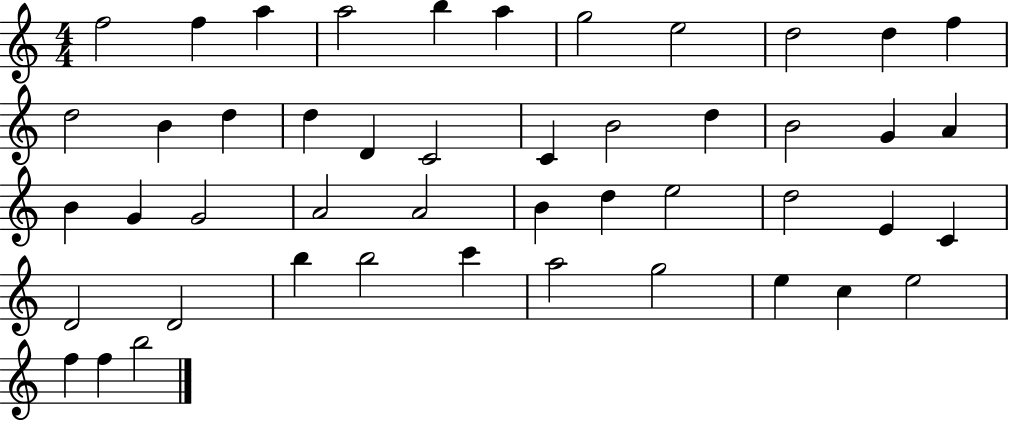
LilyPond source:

{
  \clef treble
  \numericTimeSignature
  \time 4/4
  \key c \major
  f''2 f''4 a''4 | a''2 b''4 a''4 | g''2 e''2 | d''2 d''4 f''4 | \break d''2 b'4 d''4 | d''4 d'4 c'2 | c'4 b'2 d''4 | b'2 g'4 a'4 | \break b'4 g'4 g'2 | a'2 a'2 | b'4 d''4 e''2 | d''2 e'4 c'4 | \break d'2 d'2 | b''4 b''2 c'''4 | a''2 g''2 | e''4 c''4 e''2 | \break f''4 f''4 b''2 | \bar "|."
}